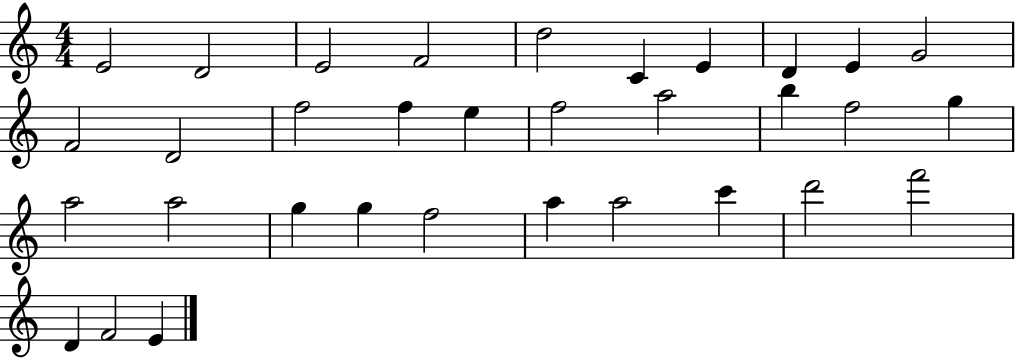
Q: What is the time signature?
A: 4/4